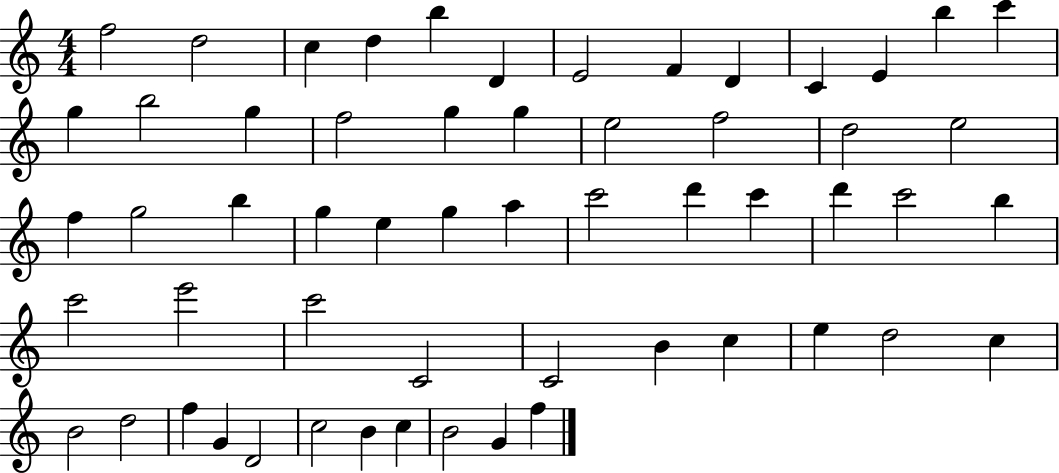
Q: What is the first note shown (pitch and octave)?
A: F5